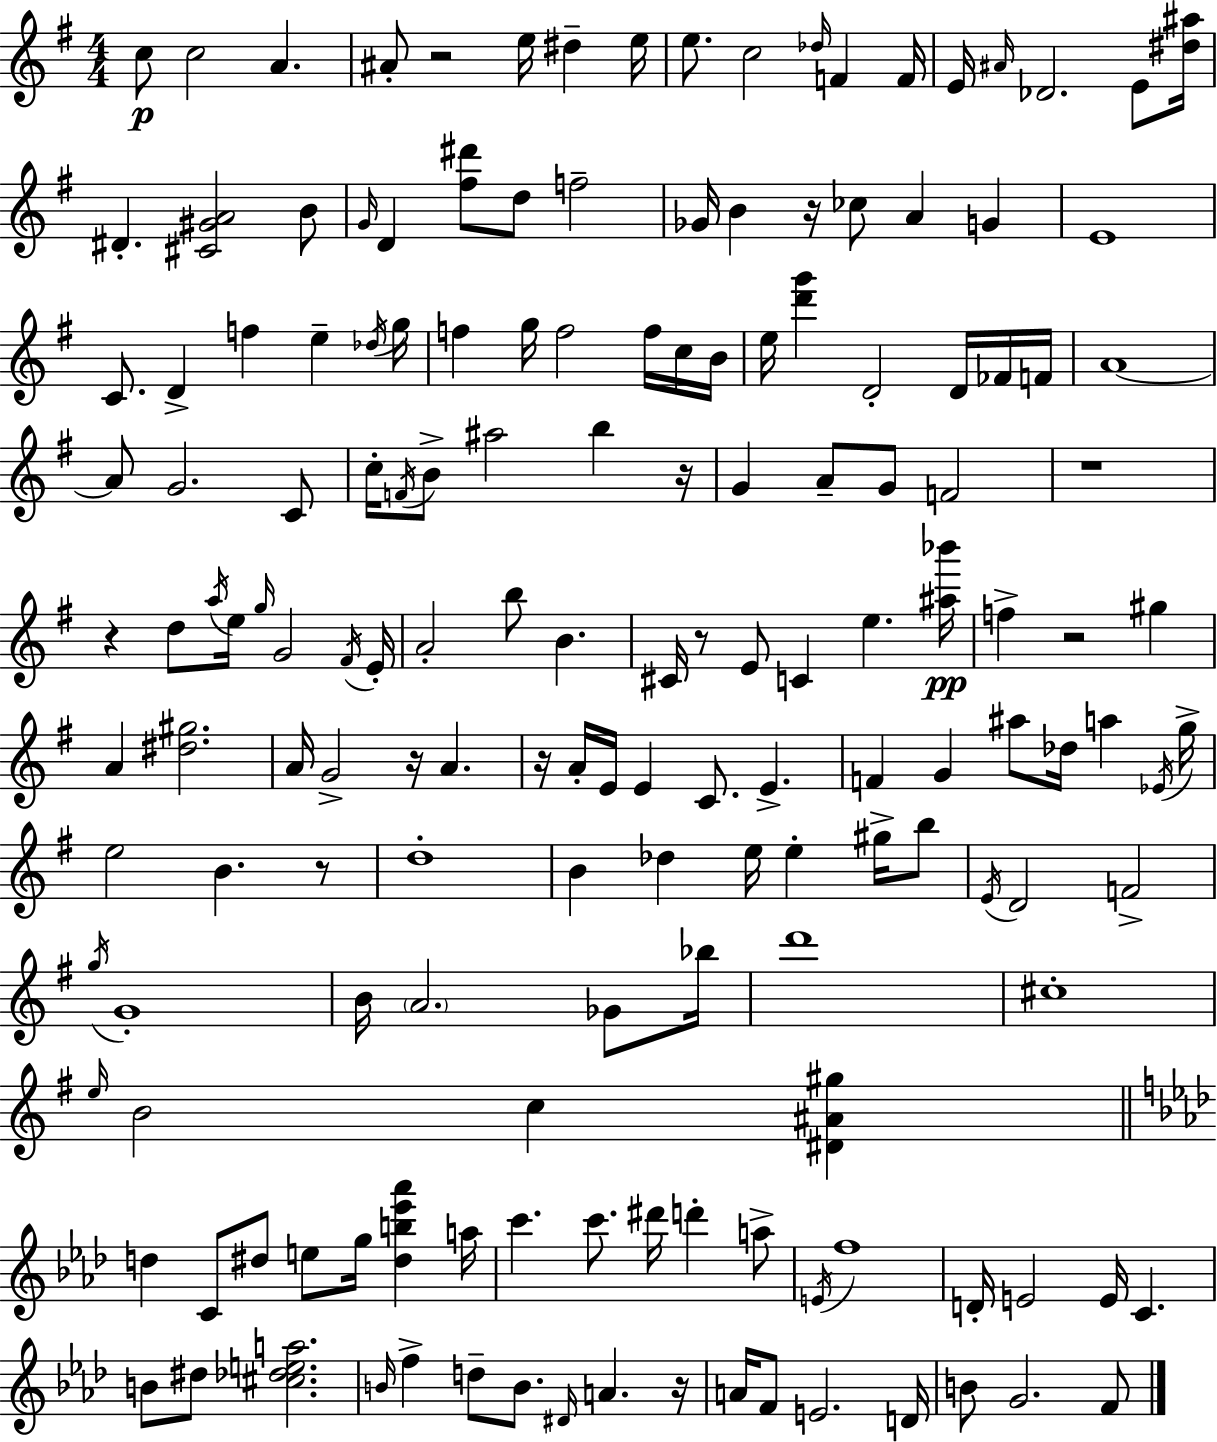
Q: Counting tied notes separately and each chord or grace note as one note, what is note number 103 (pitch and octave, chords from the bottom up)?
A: E5